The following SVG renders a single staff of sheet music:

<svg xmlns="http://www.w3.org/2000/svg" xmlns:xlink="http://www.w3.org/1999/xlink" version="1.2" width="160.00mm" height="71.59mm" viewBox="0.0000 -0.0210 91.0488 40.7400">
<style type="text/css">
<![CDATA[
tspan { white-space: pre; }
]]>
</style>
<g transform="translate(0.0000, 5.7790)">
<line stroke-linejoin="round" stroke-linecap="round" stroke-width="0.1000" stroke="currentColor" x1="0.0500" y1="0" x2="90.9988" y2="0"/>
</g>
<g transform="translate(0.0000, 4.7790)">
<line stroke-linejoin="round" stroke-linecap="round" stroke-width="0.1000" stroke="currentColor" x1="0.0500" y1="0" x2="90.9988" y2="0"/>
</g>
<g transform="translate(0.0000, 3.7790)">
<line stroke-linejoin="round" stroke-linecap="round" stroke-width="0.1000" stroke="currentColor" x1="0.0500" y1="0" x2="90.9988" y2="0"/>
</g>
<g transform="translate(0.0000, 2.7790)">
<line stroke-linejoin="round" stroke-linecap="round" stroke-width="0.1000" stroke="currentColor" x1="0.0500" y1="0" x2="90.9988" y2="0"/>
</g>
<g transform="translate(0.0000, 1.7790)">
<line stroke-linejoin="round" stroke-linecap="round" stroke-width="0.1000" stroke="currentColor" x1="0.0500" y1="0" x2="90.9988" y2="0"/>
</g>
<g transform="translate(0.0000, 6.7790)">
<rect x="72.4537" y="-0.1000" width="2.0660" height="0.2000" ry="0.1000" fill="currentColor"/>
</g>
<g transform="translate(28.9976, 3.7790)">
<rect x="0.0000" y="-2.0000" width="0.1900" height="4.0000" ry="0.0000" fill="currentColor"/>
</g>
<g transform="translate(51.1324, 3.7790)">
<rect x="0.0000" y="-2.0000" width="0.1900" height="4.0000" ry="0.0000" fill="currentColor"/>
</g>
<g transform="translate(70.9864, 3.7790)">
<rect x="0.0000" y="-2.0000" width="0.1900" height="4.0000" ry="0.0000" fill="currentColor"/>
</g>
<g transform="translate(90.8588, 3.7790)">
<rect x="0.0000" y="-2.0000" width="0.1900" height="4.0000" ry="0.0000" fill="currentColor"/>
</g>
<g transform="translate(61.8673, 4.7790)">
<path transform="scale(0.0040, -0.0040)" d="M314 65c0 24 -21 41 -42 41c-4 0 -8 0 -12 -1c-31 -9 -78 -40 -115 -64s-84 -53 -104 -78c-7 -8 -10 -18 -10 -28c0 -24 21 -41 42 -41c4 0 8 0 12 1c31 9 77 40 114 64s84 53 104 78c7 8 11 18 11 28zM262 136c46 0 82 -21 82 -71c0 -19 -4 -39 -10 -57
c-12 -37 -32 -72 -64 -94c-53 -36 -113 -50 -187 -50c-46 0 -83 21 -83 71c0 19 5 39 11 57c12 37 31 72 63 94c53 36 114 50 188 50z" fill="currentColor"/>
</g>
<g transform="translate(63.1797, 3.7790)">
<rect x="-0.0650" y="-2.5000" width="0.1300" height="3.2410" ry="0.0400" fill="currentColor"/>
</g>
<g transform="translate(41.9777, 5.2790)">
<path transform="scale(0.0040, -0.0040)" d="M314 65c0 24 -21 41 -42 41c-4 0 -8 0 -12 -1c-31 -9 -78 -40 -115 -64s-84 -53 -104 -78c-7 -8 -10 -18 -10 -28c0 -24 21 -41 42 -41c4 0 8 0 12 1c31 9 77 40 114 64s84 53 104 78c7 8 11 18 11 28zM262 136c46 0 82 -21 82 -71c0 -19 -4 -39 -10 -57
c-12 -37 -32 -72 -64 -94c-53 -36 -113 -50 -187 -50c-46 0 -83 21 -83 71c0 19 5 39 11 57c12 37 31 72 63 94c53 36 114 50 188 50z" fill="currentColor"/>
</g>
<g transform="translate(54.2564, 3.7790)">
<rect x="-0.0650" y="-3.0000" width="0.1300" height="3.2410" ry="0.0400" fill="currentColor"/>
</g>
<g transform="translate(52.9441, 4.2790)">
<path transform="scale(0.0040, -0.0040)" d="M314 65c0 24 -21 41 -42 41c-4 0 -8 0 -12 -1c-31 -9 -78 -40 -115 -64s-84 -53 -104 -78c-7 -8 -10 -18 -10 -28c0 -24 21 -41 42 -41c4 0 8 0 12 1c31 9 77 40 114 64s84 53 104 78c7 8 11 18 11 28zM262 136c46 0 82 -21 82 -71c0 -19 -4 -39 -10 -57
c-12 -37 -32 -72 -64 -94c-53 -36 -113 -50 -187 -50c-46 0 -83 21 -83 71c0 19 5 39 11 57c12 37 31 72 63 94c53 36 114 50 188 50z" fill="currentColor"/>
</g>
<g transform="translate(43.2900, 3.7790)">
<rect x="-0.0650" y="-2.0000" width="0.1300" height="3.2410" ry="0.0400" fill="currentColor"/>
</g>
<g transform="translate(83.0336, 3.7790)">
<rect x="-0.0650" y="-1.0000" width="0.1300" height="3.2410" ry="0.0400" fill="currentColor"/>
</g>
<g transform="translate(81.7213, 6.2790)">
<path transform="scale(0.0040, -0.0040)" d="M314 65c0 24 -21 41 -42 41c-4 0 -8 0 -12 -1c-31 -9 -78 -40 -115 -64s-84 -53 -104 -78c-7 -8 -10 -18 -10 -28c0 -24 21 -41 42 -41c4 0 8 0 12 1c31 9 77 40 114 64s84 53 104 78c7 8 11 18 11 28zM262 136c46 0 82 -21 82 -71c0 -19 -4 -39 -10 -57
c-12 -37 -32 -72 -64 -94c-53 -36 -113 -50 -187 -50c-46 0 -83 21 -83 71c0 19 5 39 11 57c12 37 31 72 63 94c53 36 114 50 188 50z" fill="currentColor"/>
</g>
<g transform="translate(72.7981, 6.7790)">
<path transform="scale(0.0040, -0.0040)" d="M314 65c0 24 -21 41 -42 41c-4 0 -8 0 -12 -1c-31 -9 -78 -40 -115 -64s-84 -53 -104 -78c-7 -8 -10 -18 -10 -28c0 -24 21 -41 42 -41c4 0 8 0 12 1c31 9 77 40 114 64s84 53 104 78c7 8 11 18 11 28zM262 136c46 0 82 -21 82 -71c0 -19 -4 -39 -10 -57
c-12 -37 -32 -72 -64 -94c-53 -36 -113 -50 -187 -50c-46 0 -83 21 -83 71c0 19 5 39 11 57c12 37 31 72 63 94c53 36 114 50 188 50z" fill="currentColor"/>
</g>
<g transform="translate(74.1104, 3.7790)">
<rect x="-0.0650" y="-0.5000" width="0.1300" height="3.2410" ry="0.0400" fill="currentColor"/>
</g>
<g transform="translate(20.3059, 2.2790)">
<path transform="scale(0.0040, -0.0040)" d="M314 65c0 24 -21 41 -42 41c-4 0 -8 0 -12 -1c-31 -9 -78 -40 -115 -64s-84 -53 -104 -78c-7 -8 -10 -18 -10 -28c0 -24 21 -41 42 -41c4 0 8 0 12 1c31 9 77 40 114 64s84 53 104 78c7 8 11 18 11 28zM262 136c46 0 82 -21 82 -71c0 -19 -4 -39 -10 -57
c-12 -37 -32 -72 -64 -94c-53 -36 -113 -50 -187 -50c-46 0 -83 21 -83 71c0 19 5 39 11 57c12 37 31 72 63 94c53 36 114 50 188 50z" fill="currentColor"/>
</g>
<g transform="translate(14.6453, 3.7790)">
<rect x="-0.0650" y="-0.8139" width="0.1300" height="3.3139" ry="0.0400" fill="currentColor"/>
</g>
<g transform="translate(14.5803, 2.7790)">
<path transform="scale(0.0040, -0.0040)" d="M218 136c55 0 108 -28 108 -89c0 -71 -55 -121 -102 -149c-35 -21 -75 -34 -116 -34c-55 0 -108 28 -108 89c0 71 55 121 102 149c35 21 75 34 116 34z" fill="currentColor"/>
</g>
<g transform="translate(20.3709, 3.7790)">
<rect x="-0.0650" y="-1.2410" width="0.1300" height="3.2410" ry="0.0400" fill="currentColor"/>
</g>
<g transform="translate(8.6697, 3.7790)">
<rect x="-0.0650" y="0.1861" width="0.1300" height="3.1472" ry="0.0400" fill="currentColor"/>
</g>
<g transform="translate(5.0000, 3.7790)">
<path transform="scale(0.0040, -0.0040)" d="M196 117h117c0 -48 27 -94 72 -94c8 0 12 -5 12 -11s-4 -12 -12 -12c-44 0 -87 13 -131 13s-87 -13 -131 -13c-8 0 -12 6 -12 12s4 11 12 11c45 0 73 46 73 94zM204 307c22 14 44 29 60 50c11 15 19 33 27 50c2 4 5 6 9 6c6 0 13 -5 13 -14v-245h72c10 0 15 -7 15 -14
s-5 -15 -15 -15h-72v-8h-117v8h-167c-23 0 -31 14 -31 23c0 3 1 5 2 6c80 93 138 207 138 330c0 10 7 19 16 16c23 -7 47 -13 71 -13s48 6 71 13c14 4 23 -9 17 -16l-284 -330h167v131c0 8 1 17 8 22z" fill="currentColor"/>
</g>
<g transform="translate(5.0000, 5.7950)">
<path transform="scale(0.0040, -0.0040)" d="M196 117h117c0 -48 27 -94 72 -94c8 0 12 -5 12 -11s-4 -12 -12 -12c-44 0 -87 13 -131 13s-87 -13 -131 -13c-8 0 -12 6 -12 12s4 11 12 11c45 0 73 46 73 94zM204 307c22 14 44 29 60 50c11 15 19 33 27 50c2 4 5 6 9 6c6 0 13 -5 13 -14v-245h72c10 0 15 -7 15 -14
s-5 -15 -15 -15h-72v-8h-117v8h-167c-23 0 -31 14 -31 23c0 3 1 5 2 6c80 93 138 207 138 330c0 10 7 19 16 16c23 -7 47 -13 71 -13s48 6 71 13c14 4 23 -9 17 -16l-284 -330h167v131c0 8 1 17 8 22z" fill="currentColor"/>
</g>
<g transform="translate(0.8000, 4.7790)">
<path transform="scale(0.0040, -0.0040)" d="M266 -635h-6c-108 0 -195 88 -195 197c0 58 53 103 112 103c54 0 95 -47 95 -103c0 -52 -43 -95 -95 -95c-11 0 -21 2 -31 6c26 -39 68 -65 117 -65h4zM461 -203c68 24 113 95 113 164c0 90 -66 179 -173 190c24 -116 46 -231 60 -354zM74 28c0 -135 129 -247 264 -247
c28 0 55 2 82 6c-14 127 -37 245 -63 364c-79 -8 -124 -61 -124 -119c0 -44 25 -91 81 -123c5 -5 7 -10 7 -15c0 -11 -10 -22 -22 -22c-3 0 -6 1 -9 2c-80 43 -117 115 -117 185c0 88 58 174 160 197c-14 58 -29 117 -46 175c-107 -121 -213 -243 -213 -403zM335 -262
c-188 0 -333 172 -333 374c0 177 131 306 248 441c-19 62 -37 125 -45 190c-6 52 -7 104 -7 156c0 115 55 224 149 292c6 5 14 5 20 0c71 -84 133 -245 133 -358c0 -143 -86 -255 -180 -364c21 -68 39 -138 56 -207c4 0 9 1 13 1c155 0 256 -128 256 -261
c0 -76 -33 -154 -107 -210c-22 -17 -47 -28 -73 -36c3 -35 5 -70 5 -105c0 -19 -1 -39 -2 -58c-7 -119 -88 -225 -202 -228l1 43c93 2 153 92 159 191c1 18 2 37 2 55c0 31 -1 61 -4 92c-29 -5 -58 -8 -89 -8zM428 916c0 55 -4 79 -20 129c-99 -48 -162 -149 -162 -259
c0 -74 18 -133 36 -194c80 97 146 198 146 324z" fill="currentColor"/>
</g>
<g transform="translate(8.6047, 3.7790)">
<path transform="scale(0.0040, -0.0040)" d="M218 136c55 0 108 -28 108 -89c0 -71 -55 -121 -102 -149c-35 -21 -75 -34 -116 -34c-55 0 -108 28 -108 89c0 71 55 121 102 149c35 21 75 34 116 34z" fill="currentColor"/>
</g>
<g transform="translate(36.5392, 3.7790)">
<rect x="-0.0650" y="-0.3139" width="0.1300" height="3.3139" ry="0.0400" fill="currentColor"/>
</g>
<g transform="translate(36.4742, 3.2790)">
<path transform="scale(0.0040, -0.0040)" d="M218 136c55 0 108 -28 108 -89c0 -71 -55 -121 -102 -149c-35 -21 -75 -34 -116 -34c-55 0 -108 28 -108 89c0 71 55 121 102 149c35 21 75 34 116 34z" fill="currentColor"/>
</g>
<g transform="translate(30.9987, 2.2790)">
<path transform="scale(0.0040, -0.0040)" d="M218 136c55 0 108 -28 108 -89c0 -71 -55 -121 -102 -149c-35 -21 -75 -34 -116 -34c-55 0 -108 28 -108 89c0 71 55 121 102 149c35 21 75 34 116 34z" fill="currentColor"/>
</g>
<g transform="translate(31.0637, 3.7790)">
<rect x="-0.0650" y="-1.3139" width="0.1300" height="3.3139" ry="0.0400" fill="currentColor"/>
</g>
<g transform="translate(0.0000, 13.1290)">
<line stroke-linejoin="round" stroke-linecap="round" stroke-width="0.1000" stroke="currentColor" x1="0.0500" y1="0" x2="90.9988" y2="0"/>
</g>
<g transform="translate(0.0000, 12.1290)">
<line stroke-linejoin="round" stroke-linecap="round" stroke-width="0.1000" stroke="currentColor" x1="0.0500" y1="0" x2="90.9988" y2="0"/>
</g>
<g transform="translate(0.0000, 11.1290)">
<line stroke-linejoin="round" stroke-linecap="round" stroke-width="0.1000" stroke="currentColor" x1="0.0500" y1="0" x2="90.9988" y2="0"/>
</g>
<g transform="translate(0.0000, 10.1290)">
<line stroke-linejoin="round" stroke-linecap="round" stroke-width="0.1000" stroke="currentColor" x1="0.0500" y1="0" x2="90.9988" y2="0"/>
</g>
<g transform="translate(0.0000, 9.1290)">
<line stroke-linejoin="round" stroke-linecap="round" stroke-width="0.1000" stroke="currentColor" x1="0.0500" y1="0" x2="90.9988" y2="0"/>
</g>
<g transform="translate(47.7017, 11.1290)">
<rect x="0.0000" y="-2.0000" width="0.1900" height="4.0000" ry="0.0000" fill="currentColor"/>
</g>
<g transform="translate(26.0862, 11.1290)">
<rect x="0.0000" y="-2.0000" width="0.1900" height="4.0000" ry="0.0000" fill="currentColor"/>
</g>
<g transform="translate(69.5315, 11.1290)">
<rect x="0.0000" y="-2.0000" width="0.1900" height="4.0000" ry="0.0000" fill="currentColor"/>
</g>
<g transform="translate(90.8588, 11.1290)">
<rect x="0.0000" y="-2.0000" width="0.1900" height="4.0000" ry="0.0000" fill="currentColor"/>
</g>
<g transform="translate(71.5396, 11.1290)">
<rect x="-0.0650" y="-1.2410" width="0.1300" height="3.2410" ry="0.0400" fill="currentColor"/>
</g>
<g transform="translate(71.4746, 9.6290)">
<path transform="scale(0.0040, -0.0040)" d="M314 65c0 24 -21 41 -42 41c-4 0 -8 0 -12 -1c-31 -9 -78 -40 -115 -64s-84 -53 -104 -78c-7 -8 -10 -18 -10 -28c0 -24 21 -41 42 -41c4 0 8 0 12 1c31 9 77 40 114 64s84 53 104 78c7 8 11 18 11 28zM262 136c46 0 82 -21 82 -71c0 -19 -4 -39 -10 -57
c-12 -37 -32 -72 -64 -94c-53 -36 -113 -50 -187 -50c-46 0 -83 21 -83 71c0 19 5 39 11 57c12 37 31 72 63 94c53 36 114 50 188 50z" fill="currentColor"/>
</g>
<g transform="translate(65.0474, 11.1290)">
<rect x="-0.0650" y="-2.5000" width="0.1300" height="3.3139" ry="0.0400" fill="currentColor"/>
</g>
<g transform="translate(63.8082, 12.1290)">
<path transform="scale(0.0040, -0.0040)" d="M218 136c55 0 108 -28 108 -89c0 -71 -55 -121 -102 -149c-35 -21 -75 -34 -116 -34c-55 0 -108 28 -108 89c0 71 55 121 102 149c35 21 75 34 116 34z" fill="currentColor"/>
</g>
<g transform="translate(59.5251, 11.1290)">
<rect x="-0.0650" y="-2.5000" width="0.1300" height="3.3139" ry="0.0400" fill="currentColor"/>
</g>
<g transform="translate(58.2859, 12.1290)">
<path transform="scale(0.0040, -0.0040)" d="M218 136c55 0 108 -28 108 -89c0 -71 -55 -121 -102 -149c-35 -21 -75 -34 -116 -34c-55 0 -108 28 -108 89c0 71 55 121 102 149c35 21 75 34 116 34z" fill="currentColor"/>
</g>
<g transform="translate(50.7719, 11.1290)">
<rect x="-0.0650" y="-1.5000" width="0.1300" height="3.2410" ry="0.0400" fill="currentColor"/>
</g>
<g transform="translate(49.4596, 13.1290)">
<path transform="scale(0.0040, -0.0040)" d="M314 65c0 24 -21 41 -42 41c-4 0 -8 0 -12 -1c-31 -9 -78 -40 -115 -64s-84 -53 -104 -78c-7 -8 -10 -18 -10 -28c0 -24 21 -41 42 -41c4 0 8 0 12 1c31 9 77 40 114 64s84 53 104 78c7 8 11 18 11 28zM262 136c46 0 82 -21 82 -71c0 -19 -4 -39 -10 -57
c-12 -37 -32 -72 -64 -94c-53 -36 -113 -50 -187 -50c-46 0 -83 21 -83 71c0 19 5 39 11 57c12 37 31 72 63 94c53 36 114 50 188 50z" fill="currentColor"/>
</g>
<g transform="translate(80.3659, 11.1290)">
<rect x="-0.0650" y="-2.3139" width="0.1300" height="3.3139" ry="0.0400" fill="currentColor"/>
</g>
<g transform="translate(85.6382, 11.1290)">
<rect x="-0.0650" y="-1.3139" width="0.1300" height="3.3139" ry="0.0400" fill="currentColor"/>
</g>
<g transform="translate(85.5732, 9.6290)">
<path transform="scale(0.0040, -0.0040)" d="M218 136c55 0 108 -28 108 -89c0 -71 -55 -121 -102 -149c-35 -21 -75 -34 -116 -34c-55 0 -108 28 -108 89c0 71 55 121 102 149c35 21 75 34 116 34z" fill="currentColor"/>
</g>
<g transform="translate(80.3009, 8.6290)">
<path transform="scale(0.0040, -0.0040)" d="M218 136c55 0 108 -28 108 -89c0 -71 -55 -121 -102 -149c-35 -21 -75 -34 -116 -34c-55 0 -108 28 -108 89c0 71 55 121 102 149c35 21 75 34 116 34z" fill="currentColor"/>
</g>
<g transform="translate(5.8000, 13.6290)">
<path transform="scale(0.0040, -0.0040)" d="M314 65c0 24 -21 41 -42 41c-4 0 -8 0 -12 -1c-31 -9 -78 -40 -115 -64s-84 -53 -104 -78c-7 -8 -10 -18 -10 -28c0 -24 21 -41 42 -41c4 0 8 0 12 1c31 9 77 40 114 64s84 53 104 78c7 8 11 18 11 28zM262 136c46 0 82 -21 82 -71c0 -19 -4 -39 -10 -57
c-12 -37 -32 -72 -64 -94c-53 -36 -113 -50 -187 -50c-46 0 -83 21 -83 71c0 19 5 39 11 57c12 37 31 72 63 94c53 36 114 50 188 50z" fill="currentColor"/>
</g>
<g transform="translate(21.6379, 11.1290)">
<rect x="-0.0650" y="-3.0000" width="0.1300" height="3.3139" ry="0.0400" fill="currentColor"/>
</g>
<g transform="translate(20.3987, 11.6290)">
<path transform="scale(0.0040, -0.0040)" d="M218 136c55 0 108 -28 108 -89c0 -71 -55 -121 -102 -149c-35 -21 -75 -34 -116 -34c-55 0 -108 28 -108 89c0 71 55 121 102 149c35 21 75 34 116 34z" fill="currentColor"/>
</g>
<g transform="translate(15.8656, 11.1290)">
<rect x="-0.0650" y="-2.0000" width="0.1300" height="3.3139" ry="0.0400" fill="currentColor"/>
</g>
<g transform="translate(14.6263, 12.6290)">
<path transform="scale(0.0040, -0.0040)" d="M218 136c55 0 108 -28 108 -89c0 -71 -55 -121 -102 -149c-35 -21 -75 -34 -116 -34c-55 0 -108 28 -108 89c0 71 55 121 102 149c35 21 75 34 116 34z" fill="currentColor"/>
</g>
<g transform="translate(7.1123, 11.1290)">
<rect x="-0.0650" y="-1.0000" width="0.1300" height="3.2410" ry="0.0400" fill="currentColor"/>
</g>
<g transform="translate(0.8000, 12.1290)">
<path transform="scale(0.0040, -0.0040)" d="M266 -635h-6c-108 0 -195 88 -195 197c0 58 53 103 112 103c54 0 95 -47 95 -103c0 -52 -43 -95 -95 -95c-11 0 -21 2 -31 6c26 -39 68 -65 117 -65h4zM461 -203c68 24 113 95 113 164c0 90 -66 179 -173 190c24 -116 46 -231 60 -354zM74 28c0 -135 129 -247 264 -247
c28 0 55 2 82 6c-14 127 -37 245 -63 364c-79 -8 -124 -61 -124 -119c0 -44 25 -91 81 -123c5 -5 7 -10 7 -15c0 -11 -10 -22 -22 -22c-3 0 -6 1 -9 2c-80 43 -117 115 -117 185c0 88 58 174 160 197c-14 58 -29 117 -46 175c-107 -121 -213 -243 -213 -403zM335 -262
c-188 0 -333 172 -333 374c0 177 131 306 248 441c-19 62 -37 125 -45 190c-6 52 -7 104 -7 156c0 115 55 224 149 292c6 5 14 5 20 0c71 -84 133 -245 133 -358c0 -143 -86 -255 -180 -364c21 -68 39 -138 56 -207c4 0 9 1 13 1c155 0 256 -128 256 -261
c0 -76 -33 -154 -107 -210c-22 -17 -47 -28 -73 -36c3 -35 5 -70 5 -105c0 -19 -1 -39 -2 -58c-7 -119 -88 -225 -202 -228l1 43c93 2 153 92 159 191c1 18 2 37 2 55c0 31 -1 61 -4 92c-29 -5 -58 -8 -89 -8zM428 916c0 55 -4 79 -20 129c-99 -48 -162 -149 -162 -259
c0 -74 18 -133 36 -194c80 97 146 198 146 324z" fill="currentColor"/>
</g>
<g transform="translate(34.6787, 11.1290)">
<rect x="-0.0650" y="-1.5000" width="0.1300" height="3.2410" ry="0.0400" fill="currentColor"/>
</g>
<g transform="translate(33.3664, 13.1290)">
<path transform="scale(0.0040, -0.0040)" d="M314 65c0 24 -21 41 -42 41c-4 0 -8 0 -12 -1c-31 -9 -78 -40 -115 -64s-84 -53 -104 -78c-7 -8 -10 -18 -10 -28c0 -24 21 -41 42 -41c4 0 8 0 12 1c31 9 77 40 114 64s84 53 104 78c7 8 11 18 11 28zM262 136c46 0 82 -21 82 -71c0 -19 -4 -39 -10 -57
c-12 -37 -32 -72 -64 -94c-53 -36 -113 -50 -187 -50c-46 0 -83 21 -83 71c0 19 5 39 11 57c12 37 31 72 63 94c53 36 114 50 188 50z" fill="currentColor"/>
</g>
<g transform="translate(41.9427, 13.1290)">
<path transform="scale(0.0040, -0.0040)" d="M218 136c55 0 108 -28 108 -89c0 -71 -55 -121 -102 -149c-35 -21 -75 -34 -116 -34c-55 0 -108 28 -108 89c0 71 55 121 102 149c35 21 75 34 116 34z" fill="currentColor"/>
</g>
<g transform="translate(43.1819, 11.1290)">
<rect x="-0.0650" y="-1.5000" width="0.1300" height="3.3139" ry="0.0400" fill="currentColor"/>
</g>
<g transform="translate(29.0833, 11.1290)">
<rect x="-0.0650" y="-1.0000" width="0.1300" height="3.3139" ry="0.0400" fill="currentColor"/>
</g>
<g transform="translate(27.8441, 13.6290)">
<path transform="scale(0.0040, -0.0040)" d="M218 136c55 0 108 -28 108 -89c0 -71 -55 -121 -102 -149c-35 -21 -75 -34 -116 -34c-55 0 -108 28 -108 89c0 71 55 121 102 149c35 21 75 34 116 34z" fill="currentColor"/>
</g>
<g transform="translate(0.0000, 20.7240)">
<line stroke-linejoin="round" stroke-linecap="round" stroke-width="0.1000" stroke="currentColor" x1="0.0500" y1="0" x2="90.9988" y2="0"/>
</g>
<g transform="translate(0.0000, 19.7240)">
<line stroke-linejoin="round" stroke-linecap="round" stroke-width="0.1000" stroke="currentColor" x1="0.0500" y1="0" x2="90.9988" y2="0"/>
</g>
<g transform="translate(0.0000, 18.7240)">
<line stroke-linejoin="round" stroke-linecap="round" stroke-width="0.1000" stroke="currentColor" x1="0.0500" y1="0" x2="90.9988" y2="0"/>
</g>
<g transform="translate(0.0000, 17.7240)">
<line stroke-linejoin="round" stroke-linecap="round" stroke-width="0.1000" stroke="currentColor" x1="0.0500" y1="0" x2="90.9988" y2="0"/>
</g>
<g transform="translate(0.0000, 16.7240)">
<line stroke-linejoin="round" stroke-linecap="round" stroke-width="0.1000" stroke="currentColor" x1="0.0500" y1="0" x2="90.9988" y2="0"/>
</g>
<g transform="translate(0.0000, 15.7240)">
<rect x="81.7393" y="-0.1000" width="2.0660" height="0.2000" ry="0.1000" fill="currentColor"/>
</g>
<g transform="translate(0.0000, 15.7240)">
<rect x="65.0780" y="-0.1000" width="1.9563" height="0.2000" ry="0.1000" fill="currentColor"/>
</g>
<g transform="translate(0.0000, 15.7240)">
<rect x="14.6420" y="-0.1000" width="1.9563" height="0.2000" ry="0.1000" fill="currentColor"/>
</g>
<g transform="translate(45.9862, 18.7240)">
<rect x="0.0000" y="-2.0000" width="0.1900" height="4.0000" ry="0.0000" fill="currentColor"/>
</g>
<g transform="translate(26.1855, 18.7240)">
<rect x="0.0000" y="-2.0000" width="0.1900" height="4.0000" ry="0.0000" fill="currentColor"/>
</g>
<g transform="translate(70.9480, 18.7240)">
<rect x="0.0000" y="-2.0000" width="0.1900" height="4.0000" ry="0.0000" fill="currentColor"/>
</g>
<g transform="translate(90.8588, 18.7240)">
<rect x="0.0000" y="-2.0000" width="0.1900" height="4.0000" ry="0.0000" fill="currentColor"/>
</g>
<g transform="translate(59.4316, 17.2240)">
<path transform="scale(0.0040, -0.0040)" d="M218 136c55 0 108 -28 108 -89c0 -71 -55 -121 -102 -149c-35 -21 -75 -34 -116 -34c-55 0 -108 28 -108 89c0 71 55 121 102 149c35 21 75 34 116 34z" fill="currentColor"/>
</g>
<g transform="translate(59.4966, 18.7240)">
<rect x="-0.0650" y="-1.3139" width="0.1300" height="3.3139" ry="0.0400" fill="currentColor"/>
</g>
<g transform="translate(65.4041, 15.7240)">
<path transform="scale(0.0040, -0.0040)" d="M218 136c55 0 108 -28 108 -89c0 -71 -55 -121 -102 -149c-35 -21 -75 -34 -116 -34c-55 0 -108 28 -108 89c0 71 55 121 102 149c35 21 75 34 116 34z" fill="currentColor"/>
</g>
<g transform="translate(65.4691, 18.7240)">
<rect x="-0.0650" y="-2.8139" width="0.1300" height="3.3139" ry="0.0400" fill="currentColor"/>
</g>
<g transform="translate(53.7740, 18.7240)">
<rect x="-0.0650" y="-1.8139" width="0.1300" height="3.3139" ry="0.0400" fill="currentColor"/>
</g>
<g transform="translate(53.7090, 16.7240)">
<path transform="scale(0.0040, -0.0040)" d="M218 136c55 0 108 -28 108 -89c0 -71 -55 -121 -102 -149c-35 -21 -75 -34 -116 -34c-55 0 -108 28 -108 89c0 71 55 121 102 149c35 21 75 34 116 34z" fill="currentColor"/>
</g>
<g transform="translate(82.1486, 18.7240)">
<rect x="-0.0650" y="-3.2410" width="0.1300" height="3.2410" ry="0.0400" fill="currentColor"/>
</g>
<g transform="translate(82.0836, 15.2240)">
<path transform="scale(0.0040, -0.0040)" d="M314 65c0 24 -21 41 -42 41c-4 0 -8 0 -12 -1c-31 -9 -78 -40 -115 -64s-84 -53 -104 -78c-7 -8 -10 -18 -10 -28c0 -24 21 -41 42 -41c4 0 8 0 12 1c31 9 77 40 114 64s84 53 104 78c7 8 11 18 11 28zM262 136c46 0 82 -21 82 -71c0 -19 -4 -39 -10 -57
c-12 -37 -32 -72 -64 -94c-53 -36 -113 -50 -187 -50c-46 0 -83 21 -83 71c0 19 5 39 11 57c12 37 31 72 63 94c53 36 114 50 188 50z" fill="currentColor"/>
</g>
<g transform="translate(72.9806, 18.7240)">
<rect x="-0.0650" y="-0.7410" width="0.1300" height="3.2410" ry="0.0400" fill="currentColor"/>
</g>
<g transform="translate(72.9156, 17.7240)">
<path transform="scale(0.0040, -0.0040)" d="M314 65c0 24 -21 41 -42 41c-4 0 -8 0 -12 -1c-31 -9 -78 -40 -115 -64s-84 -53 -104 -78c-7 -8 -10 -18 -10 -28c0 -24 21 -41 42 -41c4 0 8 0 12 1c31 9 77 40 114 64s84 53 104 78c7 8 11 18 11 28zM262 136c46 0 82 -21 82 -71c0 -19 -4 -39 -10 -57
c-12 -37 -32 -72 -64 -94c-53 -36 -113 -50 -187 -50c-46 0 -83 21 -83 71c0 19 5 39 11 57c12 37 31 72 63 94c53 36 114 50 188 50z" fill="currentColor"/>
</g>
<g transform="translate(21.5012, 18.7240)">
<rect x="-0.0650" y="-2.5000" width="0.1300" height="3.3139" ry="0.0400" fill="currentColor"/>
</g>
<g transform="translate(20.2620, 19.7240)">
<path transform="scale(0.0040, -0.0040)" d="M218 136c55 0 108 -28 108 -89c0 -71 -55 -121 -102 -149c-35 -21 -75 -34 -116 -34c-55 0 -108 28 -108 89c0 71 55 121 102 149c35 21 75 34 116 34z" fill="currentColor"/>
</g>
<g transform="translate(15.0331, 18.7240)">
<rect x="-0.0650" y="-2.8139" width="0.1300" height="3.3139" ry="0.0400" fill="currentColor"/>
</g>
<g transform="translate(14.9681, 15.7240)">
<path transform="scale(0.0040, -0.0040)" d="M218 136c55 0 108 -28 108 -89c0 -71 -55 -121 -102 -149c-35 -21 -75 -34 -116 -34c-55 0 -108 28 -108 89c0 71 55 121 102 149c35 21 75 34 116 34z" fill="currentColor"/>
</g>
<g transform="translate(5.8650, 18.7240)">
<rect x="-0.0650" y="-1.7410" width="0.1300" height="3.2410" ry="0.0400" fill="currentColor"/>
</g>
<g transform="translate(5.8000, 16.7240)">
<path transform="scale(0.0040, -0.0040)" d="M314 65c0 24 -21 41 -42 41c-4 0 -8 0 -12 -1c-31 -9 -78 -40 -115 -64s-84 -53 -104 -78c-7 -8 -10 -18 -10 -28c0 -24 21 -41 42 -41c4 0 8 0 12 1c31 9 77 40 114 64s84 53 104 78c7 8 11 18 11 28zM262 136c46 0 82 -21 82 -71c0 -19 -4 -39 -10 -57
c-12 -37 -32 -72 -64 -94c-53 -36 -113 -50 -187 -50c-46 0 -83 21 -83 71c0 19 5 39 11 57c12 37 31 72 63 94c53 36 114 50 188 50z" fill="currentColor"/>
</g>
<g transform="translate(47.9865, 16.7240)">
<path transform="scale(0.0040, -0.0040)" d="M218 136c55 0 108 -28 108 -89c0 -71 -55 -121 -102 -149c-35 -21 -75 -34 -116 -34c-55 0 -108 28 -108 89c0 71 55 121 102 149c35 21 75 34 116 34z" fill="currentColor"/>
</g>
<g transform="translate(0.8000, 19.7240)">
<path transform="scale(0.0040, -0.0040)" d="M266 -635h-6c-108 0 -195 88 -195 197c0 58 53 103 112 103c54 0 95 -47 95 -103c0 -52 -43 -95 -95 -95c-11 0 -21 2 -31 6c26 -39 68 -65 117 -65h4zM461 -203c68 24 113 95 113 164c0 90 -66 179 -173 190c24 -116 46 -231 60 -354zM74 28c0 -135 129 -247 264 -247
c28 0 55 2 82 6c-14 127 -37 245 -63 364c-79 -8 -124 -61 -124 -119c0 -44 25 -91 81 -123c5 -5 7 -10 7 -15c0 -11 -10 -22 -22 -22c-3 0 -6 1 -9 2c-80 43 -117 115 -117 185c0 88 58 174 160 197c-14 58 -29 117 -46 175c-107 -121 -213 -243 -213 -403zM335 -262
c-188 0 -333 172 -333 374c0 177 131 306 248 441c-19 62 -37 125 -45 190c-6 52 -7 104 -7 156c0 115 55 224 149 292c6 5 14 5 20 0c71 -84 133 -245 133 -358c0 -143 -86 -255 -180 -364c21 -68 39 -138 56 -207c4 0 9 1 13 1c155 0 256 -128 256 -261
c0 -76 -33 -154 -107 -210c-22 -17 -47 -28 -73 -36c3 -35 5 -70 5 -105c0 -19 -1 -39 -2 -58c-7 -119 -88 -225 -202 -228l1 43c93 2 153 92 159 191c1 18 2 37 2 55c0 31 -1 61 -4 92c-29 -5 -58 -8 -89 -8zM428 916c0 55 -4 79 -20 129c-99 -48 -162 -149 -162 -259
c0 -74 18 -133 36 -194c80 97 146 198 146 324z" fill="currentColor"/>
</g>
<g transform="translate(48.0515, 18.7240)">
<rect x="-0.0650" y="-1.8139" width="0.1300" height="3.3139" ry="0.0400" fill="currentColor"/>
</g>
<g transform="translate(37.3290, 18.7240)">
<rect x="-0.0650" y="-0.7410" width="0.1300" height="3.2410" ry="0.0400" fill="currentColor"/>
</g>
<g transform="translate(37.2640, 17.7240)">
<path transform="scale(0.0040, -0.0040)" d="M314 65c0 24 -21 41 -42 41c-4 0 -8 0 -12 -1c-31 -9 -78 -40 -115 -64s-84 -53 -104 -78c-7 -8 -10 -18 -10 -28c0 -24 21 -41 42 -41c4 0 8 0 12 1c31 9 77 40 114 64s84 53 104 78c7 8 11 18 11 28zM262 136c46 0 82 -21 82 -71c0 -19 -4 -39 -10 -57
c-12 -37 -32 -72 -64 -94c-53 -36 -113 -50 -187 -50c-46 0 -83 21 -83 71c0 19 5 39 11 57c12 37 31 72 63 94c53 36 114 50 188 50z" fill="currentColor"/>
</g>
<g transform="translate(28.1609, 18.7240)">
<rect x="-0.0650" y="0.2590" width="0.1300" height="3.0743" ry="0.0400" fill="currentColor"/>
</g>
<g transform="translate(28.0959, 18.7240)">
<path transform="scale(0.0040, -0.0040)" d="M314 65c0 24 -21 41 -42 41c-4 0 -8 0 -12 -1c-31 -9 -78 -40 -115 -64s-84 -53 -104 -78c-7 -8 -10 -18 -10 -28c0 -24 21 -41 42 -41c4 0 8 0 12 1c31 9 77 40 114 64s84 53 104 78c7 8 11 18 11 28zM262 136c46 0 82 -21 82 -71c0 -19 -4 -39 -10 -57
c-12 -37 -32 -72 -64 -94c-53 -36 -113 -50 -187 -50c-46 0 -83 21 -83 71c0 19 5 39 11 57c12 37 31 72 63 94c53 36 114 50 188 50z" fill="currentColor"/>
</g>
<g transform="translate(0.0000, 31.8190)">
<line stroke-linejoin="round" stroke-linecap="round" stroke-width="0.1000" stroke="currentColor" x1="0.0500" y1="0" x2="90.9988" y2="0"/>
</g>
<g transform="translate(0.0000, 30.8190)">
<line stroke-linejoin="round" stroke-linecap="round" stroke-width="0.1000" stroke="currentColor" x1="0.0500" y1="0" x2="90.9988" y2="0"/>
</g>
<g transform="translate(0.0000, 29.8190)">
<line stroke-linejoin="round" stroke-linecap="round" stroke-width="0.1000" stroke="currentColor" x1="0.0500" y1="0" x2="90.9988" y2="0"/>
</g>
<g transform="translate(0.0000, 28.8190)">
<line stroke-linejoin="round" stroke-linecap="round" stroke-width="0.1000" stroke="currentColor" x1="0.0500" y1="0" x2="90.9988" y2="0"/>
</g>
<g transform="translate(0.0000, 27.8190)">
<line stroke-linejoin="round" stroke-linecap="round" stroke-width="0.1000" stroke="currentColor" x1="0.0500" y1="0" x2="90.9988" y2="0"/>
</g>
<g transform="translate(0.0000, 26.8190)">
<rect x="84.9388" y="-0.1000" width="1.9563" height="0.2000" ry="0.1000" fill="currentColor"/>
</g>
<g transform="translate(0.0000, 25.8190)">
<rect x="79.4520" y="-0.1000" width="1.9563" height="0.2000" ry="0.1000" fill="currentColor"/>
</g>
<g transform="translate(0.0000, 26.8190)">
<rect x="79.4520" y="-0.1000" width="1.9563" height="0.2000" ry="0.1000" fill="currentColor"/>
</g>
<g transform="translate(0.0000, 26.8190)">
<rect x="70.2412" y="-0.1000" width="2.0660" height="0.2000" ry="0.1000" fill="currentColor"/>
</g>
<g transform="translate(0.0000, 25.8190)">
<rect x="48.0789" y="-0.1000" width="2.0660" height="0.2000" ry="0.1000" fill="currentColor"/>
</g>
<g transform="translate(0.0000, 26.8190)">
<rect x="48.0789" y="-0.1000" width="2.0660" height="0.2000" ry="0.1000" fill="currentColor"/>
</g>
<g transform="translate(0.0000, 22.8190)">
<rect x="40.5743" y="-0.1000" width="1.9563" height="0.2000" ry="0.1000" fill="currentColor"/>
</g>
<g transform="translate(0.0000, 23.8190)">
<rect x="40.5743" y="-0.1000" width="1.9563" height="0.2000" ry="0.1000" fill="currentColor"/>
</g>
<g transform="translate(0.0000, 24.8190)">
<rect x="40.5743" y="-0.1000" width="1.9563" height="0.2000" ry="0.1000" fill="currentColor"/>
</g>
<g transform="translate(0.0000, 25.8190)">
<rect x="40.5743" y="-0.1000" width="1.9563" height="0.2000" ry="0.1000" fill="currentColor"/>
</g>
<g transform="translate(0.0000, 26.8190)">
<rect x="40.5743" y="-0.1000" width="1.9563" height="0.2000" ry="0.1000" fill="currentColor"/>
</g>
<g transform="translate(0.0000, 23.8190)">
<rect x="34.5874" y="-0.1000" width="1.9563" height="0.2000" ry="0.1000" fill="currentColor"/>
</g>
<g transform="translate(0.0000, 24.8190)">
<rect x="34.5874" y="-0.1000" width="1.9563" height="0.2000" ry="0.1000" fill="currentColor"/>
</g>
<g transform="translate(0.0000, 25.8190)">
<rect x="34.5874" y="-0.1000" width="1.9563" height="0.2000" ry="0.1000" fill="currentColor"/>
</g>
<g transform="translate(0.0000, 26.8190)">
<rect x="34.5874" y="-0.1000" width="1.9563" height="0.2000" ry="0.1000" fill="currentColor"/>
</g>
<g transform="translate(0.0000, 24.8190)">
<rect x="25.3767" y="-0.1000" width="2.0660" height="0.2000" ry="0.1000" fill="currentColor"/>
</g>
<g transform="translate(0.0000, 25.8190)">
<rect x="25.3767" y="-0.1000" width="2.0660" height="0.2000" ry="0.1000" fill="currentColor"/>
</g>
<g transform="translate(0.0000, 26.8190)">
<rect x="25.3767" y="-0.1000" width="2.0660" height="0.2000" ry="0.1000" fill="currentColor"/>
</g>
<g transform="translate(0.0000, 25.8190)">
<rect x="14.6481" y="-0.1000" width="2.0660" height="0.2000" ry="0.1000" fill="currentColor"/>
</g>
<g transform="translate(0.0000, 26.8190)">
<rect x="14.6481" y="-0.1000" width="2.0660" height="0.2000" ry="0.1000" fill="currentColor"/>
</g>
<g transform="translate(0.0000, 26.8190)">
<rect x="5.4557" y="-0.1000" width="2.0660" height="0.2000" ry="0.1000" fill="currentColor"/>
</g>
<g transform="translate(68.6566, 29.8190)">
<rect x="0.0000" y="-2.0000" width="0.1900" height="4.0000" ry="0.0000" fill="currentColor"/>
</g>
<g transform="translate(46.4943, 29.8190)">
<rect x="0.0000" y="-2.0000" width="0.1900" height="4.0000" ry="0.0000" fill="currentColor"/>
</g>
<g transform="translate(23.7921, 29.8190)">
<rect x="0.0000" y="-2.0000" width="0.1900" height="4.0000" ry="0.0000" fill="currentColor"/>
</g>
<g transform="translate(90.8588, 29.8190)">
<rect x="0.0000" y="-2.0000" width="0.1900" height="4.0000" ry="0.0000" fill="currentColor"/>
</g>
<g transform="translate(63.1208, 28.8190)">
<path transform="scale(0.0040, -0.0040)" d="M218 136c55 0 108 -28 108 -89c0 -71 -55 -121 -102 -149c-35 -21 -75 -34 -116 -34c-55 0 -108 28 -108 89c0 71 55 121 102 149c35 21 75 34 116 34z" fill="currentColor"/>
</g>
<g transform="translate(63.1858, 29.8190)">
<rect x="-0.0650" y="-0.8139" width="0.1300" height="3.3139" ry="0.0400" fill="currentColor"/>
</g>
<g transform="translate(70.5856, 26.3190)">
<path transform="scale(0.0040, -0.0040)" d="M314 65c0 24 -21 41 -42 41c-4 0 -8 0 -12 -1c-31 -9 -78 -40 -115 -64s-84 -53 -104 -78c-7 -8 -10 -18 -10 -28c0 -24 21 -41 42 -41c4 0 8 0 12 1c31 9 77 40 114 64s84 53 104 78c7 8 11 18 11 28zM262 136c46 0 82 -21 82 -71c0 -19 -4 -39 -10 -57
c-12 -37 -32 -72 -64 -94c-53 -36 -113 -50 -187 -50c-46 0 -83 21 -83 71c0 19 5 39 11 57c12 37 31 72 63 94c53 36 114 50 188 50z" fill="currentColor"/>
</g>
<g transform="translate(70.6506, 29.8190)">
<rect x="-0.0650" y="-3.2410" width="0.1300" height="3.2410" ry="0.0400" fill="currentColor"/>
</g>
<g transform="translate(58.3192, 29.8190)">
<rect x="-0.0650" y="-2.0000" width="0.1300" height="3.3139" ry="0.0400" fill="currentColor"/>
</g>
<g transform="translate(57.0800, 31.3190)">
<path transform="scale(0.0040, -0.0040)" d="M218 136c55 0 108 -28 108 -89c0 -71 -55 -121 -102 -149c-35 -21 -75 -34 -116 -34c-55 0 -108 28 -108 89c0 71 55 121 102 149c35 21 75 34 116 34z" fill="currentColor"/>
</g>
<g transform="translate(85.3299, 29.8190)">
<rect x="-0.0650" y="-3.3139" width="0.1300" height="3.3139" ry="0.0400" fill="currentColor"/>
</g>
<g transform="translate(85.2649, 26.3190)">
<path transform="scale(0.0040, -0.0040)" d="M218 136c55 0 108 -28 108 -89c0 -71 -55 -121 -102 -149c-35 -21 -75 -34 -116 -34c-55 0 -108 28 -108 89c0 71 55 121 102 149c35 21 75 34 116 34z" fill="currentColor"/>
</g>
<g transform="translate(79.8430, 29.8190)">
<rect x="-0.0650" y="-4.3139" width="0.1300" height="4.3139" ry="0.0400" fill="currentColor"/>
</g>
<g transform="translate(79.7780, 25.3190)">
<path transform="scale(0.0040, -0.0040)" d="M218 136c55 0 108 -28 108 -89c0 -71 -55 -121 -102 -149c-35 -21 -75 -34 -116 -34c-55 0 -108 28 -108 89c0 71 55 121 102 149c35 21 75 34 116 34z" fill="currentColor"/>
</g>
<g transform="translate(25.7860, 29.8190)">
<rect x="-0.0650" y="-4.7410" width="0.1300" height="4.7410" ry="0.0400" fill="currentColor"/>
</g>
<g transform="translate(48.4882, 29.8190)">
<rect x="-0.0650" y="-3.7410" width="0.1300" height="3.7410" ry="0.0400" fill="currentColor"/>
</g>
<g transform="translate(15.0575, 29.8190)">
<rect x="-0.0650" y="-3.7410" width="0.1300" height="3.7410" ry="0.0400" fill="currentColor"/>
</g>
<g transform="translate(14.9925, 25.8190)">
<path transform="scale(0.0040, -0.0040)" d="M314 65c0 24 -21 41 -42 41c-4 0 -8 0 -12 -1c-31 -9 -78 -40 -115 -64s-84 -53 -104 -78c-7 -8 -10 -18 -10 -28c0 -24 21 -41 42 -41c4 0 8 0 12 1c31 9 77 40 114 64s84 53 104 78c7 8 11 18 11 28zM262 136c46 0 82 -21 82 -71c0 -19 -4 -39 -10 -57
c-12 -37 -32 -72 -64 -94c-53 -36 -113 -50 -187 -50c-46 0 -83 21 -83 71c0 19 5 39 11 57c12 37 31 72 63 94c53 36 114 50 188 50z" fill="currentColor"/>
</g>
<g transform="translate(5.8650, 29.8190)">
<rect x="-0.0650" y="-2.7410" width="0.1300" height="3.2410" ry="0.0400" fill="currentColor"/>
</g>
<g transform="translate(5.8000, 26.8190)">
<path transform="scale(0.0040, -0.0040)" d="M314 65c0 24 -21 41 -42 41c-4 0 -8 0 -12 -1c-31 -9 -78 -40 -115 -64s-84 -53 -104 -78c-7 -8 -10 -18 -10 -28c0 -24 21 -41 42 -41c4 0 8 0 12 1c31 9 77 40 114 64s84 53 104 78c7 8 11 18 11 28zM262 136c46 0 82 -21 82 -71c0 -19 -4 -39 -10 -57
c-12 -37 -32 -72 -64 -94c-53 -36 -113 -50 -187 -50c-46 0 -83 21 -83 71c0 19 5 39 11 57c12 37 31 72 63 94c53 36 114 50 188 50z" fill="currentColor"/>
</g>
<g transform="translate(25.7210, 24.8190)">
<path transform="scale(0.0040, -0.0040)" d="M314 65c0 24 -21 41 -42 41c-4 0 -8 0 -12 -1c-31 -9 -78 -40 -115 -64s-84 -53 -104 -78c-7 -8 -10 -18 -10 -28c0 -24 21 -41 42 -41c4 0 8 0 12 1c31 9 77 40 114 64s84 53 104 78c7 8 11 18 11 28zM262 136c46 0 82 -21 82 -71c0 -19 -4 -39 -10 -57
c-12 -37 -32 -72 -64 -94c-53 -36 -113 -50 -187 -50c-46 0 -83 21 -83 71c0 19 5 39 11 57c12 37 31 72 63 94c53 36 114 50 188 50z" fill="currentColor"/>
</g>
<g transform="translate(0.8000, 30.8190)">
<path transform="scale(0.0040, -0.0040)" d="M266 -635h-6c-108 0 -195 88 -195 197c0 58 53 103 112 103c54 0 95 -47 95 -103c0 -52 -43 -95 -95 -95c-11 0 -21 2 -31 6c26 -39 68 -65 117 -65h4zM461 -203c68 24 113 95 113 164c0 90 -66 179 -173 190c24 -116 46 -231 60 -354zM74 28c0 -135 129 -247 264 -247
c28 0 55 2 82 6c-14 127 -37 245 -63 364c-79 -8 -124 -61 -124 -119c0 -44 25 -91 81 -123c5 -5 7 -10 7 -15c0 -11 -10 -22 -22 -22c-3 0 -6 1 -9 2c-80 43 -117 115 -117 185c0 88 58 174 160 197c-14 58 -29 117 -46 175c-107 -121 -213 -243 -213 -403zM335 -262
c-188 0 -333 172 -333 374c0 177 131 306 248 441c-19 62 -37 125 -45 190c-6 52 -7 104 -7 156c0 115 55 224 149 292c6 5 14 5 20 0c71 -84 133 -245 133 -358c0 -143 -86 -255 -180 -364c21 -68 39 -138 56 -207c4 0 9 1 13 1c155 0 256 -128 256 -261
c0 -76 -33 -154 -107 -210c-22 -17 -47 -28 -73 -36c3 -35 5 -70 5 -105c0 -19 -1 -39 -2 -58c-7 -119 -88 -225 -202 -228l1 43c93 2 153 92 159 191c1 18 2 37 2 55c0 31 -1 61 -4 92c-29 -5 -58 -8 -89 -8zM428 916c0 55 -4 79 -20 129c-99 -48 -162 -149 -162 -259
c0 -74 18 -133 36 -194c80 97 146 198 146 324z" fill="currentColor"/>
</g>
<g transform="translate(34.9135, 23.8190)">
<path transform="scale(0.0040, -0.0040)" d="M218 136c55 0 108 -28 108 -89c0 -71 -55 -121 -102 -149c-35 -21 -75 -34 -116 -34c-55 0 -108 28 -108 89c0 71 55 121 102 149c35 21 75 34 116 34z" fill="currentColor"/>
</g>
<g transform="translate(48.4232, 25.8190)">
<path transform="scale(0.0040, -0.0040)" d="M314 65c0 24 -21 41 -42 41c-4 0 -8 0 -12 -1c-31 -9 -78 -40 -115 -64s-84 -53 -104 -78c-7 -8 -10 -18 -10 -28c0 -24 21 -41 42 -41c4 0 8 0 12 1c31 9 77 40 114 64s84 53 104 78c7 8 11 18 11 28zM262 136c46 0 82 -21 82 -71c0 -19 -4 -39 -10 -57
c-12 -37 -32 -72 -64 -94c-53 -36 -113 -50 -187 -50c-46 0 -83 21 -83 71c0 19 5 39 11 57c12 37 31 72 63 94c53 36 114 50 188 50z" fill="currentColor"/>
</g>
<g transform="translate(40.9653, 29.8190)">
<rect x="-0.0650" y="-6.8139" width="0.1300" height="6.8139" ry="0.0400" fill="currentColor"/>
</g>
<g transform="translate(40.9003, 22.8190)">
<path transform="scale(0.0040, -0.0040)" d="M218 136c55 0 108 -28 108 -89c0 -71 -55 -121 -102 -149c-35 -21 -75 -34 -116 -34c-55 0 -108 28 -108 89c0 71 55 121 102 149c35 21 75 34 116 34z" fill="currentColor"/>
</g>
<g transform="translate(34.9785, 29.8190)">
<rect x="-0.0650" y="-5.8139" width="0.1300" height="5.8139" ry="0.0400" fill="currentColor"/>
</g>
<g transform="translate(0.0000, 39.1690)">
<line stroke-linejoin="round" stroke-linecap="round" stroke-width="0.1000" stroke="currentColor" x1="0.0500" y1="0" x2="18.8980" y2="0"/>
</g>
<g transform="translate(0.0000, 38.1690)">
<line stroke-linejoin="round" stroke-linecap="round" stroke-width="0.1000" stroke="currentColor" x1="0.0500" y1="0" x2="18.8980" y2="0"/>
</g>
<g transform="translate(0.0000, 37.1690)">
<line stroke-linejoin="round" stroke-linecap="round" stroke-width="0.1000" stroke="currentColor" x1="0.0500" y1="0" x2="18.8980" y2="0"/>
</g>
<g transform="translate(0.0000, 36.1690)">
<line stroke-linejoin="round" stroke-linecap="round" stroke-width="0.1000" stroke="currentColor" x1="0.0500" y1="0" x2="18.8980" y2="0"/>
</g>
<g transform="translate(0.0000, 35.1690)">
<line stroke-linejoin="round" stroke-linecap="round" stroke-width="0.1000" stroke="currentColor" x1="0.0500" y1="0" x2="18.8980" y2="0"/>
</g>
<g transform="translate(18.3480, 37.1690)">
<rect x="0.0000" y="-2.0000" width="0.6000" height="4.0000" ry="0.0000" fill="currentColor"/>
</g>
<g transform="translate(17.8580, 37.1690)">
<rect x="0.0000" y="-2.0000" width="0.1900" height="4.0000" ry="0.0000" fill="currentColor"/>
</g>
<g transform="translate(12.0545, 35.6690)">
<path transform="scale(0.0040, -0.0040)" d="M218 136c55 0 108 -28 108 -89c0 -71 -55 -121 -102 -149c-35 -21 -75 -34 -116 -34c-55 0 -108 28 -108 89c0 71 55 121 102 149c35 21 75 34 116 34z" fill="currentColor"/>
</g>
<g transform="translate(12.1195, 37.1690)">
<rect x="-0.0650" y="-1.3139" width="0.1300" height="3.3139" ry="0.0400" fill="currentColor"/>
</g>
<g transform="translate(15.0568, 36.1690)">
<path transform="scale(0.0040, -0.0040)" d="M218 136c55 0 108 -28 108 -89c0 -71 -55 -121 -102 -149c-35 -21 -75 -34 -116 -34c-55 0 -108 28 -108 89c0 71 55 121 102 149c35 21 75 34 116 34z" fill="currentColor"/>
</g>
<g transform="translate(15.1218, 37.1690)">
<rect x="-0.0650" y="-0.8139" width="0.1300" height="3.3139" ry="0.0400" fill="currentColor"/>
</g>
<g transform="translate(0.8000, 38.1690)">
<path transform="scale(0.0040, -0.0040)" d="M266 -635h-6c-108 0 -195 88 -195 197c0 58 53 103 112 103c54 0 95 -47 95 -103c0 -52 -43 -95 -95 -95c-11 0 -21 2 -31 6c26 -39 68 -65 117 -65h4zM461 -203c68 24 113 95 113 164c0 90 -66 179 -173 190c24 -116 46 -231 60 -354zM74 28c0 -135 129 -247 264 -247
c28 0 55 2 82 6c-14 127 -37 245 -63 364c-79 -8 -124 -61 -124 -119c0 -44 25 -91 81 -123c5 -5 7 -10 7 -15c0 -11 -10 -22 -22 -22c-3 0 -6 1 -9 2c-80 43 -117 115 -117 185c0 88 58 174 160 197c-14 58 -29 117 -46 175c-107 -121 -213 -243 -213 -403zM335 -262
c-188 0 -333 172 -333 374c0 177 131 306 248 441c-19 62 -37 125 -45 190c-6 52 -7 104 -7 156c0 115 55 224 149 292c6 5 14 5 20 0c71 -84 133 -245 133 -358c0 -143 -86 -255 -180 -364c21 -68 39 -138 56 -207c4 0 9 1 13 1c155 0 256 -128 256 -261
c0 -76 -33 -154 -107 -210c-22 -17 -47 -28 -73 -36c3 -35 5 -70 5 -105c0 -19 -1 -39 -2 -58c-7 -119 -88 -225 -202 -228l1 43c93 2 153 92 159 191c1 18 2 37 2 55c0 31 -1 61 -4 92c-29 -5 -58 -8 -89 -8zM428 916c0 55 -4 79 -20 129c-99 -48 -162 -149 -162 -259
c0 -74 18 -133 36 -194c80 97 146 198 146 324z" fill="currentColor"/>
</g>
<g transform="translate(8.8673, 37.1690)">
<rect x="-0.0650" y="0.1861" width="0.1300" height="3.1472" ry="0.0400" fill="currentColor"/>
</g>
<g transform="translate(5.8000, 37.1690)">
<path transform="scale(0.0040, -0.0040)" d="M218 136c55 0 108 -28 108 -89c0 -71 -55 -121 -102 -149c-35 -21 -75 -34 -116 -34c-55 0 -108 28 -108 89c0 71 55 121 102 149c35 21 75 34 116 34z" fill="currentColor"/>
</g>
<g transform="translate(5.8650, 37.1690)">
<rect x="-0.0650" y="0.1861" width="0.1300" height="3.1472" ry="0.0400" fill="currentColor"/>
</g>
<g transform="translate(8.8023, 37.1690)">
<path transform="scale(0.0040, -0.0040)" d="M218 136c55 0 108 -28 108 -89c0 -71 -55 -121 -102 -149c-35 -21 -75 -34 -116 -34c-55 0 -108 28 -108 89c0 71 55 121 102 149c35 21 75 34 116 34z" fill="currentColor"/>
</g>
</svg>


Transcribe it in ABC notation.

X:1
T:
M:4/4
L:1/8
K:C
B2 d2 e4 | e2 c2 F4 | A4 G4 | C4 D4 |
D4 F2 A2 | D2 E4 E2 | E4 G2 G2 | e4 g2 e2 |
f4 a2 G2 | B4 d4 | f2 f2 e2 a2 | d4 b4 |
a4 c'4 | e'4 g'2 b'2 | c'4 F2 d2 | b4 d'2 b2 |
B2 B2 e2 d2 |]